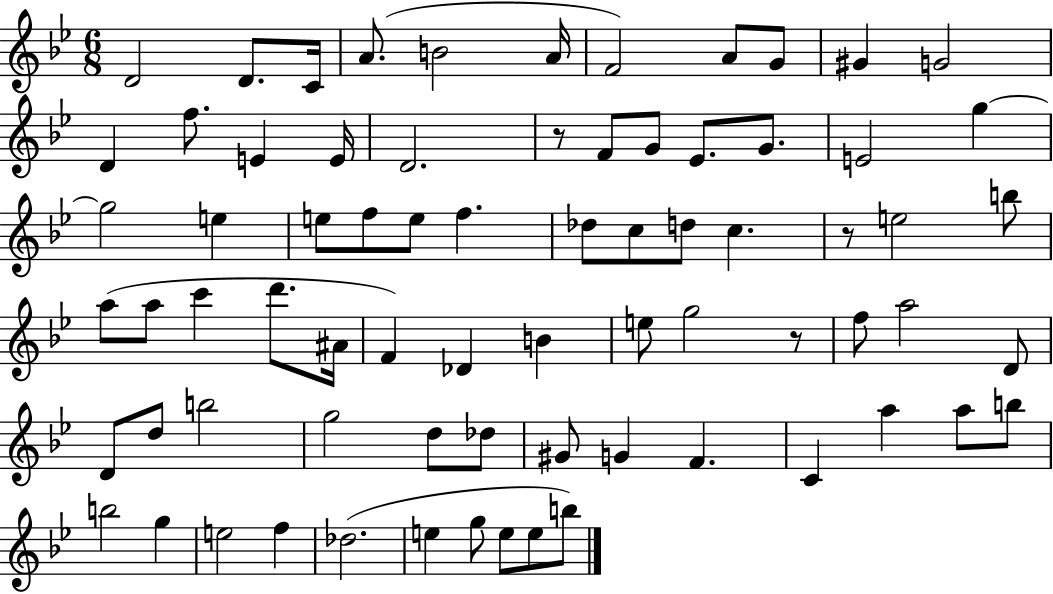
{
  \clef treble
  \numericTimeSignature
  \time 6/8
  \key bes \major
  d'2 d'8. c'16 | a'8.( b'2 a'16 | f'2) a'8 g'8 | gis'4 g'2 | \break d'4 f''8. e'4 e'16 | d'2. | r8 f'8 g'8 ees'8. g'8. | e'2 g''4~ | \break g''2 e''4 | e''8 f''8 e''8 f''4. | des''8 c''8 d''8 c''4. | r8 e''2 b''8 | \break a''8( a''8 c'''4 d'''8. ais'16 | f'4) des'4 b'4 | e''8 g''2 r8 | f''8 a''2 d'8 | \break d'8 d''8 b''2 | g''2 d''8 des''8 | gis'8 g'4 f'4. | c'4 a''4 a''8 b''8 | \break b''2 g''4 | e''2 f''4 | des''2.( | e''4 g''8 e''8 e''8 b''8) | \break \bar "|."
}